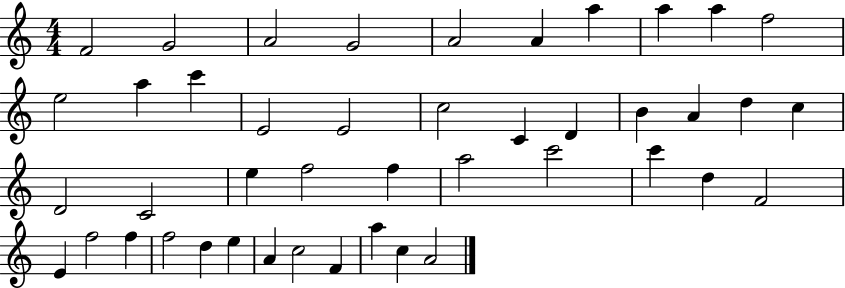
F4/h G4/h A4/h G4/h A4/h A4/q A5/q A5/q A5/q F5/h E5/h A5/q C6/q E4/h E4/h C5/h C4/q D4/q B4/q A4/q D5/q C5/q D4/h C4/h E5/q F5/h F5/q A5/h C6/h C6/q D5/q F4/h E4/q F5/h F5/q F5/h D5/q E5/q A4/q C5/h F4/q A5/q C5/q A4/h